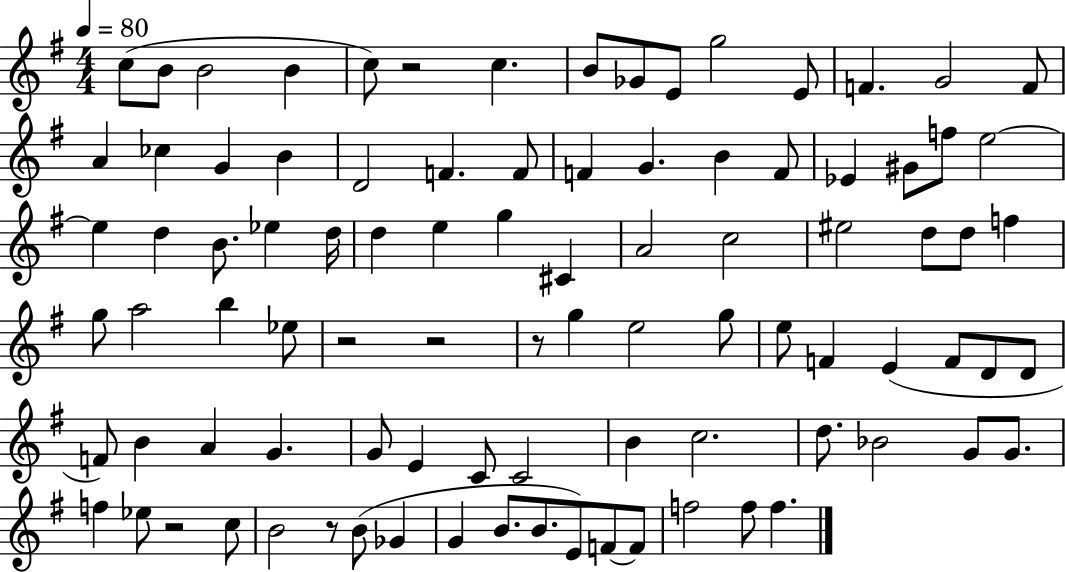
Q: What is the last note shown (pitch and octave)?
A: F5